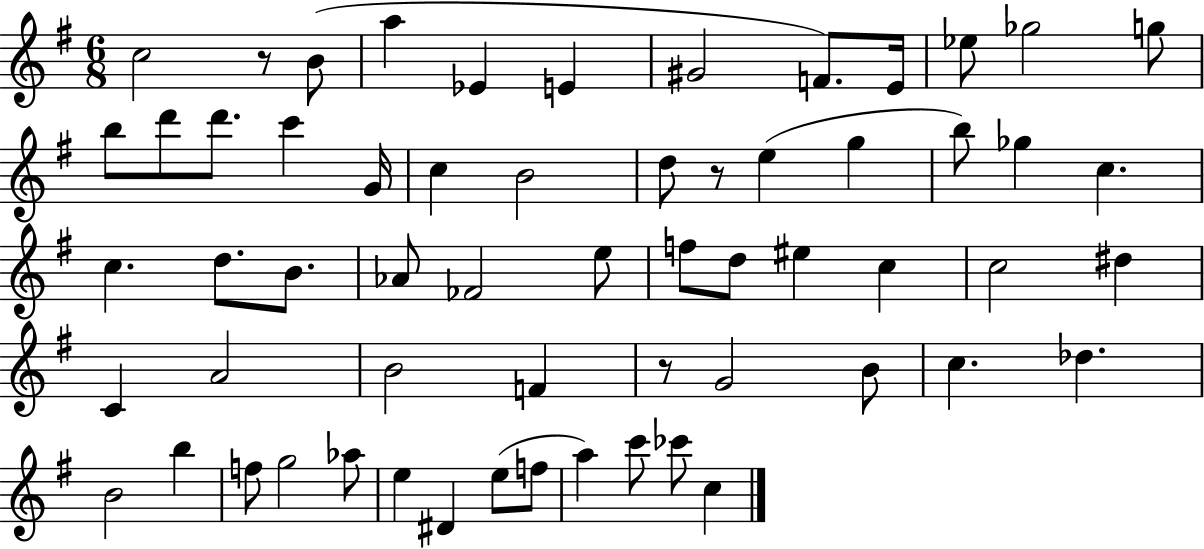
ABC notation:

X:1
T:
M:6/8
L:1/8
K:G
c4 z (B | a2 _E2 =E2 | ^G4 =F3/2) E/2 | _e _g4 =g |
b d' d'3/2 c'2 G/2 | c2 B4 | d z (e2 g2 | b) _g2 c3 |
c3 d3/2 B3/2 | _A _F4 e | =f d ^e2 c2 | c4 ^d2 |
C2 A4 | B4 =F2 | z G4 B | c3 _d3 |
B4 b2 | =f g4 _a | e2 ^D2 (e =f | a2) c' _c' =c2 |]